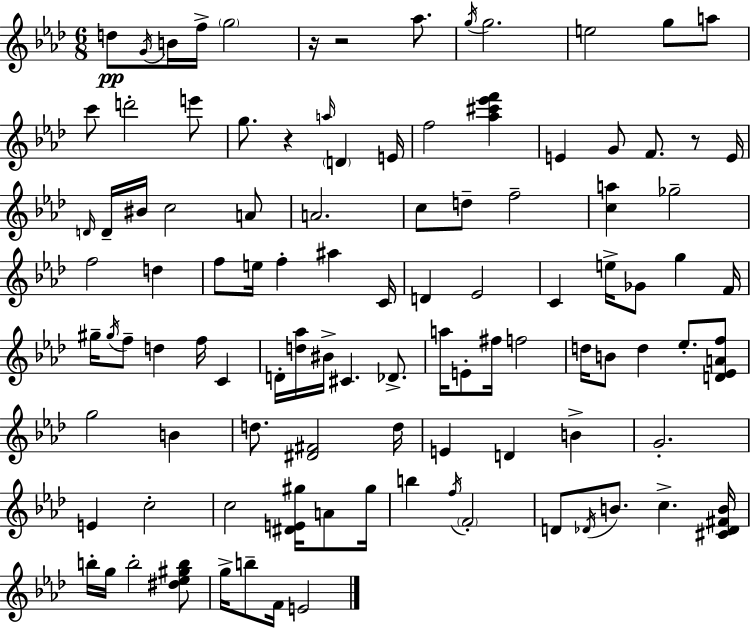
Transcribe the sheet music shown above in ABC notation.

X:1
T:
M:6/8
L:1/8
K:Ab
!pp!=d {/G/2} =B/2 !accent!f/2 g4 | z/2 z4 a3/2 | {/g/2} g6 | =e4 g =a |
c' .=d'4 =e' | g3/2 z2 {=a/2} =D2 =E/2 | f4 [a^c'e'f']2 | =E2 G F3/2 z =E/2 |
{=D/2} !tenuto!=D/2 ^B/2 c4 =A | =A6 | c !tenuto!=d !tenuto!f4 | [c=a]2 !tenuto!_g4 |
f4 =d2 | f =e/2 .f2 ^a2 C/2 | =D2 E4 | C2 !accent!=e/2 _G =g2 F/2 |
!tenuto!^g/2 {/^g/2} !tenuto!f =d2 f/2 C2 | .=D/2 [=da]/2 !accent!^B/2 ^C3 !accent!_D3/2 | =a/2 .=E ^f/2 =f4 | =d/2 =B =d2 .e3/2 [=DE=Af] |
g4 =B2 | =d3/2 [^D^F]4 =d/2 | =E2 =D2 !accent!=B2 | .G6 |
=E2 .c4 | c4 [^D=E^g]/2 =A ^g/2 | =b2 {/f/2} .F4 | =D {/_D/2} =B3/2 !accent!c3 [^C_D^F=B]/2 |
.=b/2 g/2 .=b4 [^de^g=b] | !accent!g/2 !tenuto!=b F/2 =E4 |]